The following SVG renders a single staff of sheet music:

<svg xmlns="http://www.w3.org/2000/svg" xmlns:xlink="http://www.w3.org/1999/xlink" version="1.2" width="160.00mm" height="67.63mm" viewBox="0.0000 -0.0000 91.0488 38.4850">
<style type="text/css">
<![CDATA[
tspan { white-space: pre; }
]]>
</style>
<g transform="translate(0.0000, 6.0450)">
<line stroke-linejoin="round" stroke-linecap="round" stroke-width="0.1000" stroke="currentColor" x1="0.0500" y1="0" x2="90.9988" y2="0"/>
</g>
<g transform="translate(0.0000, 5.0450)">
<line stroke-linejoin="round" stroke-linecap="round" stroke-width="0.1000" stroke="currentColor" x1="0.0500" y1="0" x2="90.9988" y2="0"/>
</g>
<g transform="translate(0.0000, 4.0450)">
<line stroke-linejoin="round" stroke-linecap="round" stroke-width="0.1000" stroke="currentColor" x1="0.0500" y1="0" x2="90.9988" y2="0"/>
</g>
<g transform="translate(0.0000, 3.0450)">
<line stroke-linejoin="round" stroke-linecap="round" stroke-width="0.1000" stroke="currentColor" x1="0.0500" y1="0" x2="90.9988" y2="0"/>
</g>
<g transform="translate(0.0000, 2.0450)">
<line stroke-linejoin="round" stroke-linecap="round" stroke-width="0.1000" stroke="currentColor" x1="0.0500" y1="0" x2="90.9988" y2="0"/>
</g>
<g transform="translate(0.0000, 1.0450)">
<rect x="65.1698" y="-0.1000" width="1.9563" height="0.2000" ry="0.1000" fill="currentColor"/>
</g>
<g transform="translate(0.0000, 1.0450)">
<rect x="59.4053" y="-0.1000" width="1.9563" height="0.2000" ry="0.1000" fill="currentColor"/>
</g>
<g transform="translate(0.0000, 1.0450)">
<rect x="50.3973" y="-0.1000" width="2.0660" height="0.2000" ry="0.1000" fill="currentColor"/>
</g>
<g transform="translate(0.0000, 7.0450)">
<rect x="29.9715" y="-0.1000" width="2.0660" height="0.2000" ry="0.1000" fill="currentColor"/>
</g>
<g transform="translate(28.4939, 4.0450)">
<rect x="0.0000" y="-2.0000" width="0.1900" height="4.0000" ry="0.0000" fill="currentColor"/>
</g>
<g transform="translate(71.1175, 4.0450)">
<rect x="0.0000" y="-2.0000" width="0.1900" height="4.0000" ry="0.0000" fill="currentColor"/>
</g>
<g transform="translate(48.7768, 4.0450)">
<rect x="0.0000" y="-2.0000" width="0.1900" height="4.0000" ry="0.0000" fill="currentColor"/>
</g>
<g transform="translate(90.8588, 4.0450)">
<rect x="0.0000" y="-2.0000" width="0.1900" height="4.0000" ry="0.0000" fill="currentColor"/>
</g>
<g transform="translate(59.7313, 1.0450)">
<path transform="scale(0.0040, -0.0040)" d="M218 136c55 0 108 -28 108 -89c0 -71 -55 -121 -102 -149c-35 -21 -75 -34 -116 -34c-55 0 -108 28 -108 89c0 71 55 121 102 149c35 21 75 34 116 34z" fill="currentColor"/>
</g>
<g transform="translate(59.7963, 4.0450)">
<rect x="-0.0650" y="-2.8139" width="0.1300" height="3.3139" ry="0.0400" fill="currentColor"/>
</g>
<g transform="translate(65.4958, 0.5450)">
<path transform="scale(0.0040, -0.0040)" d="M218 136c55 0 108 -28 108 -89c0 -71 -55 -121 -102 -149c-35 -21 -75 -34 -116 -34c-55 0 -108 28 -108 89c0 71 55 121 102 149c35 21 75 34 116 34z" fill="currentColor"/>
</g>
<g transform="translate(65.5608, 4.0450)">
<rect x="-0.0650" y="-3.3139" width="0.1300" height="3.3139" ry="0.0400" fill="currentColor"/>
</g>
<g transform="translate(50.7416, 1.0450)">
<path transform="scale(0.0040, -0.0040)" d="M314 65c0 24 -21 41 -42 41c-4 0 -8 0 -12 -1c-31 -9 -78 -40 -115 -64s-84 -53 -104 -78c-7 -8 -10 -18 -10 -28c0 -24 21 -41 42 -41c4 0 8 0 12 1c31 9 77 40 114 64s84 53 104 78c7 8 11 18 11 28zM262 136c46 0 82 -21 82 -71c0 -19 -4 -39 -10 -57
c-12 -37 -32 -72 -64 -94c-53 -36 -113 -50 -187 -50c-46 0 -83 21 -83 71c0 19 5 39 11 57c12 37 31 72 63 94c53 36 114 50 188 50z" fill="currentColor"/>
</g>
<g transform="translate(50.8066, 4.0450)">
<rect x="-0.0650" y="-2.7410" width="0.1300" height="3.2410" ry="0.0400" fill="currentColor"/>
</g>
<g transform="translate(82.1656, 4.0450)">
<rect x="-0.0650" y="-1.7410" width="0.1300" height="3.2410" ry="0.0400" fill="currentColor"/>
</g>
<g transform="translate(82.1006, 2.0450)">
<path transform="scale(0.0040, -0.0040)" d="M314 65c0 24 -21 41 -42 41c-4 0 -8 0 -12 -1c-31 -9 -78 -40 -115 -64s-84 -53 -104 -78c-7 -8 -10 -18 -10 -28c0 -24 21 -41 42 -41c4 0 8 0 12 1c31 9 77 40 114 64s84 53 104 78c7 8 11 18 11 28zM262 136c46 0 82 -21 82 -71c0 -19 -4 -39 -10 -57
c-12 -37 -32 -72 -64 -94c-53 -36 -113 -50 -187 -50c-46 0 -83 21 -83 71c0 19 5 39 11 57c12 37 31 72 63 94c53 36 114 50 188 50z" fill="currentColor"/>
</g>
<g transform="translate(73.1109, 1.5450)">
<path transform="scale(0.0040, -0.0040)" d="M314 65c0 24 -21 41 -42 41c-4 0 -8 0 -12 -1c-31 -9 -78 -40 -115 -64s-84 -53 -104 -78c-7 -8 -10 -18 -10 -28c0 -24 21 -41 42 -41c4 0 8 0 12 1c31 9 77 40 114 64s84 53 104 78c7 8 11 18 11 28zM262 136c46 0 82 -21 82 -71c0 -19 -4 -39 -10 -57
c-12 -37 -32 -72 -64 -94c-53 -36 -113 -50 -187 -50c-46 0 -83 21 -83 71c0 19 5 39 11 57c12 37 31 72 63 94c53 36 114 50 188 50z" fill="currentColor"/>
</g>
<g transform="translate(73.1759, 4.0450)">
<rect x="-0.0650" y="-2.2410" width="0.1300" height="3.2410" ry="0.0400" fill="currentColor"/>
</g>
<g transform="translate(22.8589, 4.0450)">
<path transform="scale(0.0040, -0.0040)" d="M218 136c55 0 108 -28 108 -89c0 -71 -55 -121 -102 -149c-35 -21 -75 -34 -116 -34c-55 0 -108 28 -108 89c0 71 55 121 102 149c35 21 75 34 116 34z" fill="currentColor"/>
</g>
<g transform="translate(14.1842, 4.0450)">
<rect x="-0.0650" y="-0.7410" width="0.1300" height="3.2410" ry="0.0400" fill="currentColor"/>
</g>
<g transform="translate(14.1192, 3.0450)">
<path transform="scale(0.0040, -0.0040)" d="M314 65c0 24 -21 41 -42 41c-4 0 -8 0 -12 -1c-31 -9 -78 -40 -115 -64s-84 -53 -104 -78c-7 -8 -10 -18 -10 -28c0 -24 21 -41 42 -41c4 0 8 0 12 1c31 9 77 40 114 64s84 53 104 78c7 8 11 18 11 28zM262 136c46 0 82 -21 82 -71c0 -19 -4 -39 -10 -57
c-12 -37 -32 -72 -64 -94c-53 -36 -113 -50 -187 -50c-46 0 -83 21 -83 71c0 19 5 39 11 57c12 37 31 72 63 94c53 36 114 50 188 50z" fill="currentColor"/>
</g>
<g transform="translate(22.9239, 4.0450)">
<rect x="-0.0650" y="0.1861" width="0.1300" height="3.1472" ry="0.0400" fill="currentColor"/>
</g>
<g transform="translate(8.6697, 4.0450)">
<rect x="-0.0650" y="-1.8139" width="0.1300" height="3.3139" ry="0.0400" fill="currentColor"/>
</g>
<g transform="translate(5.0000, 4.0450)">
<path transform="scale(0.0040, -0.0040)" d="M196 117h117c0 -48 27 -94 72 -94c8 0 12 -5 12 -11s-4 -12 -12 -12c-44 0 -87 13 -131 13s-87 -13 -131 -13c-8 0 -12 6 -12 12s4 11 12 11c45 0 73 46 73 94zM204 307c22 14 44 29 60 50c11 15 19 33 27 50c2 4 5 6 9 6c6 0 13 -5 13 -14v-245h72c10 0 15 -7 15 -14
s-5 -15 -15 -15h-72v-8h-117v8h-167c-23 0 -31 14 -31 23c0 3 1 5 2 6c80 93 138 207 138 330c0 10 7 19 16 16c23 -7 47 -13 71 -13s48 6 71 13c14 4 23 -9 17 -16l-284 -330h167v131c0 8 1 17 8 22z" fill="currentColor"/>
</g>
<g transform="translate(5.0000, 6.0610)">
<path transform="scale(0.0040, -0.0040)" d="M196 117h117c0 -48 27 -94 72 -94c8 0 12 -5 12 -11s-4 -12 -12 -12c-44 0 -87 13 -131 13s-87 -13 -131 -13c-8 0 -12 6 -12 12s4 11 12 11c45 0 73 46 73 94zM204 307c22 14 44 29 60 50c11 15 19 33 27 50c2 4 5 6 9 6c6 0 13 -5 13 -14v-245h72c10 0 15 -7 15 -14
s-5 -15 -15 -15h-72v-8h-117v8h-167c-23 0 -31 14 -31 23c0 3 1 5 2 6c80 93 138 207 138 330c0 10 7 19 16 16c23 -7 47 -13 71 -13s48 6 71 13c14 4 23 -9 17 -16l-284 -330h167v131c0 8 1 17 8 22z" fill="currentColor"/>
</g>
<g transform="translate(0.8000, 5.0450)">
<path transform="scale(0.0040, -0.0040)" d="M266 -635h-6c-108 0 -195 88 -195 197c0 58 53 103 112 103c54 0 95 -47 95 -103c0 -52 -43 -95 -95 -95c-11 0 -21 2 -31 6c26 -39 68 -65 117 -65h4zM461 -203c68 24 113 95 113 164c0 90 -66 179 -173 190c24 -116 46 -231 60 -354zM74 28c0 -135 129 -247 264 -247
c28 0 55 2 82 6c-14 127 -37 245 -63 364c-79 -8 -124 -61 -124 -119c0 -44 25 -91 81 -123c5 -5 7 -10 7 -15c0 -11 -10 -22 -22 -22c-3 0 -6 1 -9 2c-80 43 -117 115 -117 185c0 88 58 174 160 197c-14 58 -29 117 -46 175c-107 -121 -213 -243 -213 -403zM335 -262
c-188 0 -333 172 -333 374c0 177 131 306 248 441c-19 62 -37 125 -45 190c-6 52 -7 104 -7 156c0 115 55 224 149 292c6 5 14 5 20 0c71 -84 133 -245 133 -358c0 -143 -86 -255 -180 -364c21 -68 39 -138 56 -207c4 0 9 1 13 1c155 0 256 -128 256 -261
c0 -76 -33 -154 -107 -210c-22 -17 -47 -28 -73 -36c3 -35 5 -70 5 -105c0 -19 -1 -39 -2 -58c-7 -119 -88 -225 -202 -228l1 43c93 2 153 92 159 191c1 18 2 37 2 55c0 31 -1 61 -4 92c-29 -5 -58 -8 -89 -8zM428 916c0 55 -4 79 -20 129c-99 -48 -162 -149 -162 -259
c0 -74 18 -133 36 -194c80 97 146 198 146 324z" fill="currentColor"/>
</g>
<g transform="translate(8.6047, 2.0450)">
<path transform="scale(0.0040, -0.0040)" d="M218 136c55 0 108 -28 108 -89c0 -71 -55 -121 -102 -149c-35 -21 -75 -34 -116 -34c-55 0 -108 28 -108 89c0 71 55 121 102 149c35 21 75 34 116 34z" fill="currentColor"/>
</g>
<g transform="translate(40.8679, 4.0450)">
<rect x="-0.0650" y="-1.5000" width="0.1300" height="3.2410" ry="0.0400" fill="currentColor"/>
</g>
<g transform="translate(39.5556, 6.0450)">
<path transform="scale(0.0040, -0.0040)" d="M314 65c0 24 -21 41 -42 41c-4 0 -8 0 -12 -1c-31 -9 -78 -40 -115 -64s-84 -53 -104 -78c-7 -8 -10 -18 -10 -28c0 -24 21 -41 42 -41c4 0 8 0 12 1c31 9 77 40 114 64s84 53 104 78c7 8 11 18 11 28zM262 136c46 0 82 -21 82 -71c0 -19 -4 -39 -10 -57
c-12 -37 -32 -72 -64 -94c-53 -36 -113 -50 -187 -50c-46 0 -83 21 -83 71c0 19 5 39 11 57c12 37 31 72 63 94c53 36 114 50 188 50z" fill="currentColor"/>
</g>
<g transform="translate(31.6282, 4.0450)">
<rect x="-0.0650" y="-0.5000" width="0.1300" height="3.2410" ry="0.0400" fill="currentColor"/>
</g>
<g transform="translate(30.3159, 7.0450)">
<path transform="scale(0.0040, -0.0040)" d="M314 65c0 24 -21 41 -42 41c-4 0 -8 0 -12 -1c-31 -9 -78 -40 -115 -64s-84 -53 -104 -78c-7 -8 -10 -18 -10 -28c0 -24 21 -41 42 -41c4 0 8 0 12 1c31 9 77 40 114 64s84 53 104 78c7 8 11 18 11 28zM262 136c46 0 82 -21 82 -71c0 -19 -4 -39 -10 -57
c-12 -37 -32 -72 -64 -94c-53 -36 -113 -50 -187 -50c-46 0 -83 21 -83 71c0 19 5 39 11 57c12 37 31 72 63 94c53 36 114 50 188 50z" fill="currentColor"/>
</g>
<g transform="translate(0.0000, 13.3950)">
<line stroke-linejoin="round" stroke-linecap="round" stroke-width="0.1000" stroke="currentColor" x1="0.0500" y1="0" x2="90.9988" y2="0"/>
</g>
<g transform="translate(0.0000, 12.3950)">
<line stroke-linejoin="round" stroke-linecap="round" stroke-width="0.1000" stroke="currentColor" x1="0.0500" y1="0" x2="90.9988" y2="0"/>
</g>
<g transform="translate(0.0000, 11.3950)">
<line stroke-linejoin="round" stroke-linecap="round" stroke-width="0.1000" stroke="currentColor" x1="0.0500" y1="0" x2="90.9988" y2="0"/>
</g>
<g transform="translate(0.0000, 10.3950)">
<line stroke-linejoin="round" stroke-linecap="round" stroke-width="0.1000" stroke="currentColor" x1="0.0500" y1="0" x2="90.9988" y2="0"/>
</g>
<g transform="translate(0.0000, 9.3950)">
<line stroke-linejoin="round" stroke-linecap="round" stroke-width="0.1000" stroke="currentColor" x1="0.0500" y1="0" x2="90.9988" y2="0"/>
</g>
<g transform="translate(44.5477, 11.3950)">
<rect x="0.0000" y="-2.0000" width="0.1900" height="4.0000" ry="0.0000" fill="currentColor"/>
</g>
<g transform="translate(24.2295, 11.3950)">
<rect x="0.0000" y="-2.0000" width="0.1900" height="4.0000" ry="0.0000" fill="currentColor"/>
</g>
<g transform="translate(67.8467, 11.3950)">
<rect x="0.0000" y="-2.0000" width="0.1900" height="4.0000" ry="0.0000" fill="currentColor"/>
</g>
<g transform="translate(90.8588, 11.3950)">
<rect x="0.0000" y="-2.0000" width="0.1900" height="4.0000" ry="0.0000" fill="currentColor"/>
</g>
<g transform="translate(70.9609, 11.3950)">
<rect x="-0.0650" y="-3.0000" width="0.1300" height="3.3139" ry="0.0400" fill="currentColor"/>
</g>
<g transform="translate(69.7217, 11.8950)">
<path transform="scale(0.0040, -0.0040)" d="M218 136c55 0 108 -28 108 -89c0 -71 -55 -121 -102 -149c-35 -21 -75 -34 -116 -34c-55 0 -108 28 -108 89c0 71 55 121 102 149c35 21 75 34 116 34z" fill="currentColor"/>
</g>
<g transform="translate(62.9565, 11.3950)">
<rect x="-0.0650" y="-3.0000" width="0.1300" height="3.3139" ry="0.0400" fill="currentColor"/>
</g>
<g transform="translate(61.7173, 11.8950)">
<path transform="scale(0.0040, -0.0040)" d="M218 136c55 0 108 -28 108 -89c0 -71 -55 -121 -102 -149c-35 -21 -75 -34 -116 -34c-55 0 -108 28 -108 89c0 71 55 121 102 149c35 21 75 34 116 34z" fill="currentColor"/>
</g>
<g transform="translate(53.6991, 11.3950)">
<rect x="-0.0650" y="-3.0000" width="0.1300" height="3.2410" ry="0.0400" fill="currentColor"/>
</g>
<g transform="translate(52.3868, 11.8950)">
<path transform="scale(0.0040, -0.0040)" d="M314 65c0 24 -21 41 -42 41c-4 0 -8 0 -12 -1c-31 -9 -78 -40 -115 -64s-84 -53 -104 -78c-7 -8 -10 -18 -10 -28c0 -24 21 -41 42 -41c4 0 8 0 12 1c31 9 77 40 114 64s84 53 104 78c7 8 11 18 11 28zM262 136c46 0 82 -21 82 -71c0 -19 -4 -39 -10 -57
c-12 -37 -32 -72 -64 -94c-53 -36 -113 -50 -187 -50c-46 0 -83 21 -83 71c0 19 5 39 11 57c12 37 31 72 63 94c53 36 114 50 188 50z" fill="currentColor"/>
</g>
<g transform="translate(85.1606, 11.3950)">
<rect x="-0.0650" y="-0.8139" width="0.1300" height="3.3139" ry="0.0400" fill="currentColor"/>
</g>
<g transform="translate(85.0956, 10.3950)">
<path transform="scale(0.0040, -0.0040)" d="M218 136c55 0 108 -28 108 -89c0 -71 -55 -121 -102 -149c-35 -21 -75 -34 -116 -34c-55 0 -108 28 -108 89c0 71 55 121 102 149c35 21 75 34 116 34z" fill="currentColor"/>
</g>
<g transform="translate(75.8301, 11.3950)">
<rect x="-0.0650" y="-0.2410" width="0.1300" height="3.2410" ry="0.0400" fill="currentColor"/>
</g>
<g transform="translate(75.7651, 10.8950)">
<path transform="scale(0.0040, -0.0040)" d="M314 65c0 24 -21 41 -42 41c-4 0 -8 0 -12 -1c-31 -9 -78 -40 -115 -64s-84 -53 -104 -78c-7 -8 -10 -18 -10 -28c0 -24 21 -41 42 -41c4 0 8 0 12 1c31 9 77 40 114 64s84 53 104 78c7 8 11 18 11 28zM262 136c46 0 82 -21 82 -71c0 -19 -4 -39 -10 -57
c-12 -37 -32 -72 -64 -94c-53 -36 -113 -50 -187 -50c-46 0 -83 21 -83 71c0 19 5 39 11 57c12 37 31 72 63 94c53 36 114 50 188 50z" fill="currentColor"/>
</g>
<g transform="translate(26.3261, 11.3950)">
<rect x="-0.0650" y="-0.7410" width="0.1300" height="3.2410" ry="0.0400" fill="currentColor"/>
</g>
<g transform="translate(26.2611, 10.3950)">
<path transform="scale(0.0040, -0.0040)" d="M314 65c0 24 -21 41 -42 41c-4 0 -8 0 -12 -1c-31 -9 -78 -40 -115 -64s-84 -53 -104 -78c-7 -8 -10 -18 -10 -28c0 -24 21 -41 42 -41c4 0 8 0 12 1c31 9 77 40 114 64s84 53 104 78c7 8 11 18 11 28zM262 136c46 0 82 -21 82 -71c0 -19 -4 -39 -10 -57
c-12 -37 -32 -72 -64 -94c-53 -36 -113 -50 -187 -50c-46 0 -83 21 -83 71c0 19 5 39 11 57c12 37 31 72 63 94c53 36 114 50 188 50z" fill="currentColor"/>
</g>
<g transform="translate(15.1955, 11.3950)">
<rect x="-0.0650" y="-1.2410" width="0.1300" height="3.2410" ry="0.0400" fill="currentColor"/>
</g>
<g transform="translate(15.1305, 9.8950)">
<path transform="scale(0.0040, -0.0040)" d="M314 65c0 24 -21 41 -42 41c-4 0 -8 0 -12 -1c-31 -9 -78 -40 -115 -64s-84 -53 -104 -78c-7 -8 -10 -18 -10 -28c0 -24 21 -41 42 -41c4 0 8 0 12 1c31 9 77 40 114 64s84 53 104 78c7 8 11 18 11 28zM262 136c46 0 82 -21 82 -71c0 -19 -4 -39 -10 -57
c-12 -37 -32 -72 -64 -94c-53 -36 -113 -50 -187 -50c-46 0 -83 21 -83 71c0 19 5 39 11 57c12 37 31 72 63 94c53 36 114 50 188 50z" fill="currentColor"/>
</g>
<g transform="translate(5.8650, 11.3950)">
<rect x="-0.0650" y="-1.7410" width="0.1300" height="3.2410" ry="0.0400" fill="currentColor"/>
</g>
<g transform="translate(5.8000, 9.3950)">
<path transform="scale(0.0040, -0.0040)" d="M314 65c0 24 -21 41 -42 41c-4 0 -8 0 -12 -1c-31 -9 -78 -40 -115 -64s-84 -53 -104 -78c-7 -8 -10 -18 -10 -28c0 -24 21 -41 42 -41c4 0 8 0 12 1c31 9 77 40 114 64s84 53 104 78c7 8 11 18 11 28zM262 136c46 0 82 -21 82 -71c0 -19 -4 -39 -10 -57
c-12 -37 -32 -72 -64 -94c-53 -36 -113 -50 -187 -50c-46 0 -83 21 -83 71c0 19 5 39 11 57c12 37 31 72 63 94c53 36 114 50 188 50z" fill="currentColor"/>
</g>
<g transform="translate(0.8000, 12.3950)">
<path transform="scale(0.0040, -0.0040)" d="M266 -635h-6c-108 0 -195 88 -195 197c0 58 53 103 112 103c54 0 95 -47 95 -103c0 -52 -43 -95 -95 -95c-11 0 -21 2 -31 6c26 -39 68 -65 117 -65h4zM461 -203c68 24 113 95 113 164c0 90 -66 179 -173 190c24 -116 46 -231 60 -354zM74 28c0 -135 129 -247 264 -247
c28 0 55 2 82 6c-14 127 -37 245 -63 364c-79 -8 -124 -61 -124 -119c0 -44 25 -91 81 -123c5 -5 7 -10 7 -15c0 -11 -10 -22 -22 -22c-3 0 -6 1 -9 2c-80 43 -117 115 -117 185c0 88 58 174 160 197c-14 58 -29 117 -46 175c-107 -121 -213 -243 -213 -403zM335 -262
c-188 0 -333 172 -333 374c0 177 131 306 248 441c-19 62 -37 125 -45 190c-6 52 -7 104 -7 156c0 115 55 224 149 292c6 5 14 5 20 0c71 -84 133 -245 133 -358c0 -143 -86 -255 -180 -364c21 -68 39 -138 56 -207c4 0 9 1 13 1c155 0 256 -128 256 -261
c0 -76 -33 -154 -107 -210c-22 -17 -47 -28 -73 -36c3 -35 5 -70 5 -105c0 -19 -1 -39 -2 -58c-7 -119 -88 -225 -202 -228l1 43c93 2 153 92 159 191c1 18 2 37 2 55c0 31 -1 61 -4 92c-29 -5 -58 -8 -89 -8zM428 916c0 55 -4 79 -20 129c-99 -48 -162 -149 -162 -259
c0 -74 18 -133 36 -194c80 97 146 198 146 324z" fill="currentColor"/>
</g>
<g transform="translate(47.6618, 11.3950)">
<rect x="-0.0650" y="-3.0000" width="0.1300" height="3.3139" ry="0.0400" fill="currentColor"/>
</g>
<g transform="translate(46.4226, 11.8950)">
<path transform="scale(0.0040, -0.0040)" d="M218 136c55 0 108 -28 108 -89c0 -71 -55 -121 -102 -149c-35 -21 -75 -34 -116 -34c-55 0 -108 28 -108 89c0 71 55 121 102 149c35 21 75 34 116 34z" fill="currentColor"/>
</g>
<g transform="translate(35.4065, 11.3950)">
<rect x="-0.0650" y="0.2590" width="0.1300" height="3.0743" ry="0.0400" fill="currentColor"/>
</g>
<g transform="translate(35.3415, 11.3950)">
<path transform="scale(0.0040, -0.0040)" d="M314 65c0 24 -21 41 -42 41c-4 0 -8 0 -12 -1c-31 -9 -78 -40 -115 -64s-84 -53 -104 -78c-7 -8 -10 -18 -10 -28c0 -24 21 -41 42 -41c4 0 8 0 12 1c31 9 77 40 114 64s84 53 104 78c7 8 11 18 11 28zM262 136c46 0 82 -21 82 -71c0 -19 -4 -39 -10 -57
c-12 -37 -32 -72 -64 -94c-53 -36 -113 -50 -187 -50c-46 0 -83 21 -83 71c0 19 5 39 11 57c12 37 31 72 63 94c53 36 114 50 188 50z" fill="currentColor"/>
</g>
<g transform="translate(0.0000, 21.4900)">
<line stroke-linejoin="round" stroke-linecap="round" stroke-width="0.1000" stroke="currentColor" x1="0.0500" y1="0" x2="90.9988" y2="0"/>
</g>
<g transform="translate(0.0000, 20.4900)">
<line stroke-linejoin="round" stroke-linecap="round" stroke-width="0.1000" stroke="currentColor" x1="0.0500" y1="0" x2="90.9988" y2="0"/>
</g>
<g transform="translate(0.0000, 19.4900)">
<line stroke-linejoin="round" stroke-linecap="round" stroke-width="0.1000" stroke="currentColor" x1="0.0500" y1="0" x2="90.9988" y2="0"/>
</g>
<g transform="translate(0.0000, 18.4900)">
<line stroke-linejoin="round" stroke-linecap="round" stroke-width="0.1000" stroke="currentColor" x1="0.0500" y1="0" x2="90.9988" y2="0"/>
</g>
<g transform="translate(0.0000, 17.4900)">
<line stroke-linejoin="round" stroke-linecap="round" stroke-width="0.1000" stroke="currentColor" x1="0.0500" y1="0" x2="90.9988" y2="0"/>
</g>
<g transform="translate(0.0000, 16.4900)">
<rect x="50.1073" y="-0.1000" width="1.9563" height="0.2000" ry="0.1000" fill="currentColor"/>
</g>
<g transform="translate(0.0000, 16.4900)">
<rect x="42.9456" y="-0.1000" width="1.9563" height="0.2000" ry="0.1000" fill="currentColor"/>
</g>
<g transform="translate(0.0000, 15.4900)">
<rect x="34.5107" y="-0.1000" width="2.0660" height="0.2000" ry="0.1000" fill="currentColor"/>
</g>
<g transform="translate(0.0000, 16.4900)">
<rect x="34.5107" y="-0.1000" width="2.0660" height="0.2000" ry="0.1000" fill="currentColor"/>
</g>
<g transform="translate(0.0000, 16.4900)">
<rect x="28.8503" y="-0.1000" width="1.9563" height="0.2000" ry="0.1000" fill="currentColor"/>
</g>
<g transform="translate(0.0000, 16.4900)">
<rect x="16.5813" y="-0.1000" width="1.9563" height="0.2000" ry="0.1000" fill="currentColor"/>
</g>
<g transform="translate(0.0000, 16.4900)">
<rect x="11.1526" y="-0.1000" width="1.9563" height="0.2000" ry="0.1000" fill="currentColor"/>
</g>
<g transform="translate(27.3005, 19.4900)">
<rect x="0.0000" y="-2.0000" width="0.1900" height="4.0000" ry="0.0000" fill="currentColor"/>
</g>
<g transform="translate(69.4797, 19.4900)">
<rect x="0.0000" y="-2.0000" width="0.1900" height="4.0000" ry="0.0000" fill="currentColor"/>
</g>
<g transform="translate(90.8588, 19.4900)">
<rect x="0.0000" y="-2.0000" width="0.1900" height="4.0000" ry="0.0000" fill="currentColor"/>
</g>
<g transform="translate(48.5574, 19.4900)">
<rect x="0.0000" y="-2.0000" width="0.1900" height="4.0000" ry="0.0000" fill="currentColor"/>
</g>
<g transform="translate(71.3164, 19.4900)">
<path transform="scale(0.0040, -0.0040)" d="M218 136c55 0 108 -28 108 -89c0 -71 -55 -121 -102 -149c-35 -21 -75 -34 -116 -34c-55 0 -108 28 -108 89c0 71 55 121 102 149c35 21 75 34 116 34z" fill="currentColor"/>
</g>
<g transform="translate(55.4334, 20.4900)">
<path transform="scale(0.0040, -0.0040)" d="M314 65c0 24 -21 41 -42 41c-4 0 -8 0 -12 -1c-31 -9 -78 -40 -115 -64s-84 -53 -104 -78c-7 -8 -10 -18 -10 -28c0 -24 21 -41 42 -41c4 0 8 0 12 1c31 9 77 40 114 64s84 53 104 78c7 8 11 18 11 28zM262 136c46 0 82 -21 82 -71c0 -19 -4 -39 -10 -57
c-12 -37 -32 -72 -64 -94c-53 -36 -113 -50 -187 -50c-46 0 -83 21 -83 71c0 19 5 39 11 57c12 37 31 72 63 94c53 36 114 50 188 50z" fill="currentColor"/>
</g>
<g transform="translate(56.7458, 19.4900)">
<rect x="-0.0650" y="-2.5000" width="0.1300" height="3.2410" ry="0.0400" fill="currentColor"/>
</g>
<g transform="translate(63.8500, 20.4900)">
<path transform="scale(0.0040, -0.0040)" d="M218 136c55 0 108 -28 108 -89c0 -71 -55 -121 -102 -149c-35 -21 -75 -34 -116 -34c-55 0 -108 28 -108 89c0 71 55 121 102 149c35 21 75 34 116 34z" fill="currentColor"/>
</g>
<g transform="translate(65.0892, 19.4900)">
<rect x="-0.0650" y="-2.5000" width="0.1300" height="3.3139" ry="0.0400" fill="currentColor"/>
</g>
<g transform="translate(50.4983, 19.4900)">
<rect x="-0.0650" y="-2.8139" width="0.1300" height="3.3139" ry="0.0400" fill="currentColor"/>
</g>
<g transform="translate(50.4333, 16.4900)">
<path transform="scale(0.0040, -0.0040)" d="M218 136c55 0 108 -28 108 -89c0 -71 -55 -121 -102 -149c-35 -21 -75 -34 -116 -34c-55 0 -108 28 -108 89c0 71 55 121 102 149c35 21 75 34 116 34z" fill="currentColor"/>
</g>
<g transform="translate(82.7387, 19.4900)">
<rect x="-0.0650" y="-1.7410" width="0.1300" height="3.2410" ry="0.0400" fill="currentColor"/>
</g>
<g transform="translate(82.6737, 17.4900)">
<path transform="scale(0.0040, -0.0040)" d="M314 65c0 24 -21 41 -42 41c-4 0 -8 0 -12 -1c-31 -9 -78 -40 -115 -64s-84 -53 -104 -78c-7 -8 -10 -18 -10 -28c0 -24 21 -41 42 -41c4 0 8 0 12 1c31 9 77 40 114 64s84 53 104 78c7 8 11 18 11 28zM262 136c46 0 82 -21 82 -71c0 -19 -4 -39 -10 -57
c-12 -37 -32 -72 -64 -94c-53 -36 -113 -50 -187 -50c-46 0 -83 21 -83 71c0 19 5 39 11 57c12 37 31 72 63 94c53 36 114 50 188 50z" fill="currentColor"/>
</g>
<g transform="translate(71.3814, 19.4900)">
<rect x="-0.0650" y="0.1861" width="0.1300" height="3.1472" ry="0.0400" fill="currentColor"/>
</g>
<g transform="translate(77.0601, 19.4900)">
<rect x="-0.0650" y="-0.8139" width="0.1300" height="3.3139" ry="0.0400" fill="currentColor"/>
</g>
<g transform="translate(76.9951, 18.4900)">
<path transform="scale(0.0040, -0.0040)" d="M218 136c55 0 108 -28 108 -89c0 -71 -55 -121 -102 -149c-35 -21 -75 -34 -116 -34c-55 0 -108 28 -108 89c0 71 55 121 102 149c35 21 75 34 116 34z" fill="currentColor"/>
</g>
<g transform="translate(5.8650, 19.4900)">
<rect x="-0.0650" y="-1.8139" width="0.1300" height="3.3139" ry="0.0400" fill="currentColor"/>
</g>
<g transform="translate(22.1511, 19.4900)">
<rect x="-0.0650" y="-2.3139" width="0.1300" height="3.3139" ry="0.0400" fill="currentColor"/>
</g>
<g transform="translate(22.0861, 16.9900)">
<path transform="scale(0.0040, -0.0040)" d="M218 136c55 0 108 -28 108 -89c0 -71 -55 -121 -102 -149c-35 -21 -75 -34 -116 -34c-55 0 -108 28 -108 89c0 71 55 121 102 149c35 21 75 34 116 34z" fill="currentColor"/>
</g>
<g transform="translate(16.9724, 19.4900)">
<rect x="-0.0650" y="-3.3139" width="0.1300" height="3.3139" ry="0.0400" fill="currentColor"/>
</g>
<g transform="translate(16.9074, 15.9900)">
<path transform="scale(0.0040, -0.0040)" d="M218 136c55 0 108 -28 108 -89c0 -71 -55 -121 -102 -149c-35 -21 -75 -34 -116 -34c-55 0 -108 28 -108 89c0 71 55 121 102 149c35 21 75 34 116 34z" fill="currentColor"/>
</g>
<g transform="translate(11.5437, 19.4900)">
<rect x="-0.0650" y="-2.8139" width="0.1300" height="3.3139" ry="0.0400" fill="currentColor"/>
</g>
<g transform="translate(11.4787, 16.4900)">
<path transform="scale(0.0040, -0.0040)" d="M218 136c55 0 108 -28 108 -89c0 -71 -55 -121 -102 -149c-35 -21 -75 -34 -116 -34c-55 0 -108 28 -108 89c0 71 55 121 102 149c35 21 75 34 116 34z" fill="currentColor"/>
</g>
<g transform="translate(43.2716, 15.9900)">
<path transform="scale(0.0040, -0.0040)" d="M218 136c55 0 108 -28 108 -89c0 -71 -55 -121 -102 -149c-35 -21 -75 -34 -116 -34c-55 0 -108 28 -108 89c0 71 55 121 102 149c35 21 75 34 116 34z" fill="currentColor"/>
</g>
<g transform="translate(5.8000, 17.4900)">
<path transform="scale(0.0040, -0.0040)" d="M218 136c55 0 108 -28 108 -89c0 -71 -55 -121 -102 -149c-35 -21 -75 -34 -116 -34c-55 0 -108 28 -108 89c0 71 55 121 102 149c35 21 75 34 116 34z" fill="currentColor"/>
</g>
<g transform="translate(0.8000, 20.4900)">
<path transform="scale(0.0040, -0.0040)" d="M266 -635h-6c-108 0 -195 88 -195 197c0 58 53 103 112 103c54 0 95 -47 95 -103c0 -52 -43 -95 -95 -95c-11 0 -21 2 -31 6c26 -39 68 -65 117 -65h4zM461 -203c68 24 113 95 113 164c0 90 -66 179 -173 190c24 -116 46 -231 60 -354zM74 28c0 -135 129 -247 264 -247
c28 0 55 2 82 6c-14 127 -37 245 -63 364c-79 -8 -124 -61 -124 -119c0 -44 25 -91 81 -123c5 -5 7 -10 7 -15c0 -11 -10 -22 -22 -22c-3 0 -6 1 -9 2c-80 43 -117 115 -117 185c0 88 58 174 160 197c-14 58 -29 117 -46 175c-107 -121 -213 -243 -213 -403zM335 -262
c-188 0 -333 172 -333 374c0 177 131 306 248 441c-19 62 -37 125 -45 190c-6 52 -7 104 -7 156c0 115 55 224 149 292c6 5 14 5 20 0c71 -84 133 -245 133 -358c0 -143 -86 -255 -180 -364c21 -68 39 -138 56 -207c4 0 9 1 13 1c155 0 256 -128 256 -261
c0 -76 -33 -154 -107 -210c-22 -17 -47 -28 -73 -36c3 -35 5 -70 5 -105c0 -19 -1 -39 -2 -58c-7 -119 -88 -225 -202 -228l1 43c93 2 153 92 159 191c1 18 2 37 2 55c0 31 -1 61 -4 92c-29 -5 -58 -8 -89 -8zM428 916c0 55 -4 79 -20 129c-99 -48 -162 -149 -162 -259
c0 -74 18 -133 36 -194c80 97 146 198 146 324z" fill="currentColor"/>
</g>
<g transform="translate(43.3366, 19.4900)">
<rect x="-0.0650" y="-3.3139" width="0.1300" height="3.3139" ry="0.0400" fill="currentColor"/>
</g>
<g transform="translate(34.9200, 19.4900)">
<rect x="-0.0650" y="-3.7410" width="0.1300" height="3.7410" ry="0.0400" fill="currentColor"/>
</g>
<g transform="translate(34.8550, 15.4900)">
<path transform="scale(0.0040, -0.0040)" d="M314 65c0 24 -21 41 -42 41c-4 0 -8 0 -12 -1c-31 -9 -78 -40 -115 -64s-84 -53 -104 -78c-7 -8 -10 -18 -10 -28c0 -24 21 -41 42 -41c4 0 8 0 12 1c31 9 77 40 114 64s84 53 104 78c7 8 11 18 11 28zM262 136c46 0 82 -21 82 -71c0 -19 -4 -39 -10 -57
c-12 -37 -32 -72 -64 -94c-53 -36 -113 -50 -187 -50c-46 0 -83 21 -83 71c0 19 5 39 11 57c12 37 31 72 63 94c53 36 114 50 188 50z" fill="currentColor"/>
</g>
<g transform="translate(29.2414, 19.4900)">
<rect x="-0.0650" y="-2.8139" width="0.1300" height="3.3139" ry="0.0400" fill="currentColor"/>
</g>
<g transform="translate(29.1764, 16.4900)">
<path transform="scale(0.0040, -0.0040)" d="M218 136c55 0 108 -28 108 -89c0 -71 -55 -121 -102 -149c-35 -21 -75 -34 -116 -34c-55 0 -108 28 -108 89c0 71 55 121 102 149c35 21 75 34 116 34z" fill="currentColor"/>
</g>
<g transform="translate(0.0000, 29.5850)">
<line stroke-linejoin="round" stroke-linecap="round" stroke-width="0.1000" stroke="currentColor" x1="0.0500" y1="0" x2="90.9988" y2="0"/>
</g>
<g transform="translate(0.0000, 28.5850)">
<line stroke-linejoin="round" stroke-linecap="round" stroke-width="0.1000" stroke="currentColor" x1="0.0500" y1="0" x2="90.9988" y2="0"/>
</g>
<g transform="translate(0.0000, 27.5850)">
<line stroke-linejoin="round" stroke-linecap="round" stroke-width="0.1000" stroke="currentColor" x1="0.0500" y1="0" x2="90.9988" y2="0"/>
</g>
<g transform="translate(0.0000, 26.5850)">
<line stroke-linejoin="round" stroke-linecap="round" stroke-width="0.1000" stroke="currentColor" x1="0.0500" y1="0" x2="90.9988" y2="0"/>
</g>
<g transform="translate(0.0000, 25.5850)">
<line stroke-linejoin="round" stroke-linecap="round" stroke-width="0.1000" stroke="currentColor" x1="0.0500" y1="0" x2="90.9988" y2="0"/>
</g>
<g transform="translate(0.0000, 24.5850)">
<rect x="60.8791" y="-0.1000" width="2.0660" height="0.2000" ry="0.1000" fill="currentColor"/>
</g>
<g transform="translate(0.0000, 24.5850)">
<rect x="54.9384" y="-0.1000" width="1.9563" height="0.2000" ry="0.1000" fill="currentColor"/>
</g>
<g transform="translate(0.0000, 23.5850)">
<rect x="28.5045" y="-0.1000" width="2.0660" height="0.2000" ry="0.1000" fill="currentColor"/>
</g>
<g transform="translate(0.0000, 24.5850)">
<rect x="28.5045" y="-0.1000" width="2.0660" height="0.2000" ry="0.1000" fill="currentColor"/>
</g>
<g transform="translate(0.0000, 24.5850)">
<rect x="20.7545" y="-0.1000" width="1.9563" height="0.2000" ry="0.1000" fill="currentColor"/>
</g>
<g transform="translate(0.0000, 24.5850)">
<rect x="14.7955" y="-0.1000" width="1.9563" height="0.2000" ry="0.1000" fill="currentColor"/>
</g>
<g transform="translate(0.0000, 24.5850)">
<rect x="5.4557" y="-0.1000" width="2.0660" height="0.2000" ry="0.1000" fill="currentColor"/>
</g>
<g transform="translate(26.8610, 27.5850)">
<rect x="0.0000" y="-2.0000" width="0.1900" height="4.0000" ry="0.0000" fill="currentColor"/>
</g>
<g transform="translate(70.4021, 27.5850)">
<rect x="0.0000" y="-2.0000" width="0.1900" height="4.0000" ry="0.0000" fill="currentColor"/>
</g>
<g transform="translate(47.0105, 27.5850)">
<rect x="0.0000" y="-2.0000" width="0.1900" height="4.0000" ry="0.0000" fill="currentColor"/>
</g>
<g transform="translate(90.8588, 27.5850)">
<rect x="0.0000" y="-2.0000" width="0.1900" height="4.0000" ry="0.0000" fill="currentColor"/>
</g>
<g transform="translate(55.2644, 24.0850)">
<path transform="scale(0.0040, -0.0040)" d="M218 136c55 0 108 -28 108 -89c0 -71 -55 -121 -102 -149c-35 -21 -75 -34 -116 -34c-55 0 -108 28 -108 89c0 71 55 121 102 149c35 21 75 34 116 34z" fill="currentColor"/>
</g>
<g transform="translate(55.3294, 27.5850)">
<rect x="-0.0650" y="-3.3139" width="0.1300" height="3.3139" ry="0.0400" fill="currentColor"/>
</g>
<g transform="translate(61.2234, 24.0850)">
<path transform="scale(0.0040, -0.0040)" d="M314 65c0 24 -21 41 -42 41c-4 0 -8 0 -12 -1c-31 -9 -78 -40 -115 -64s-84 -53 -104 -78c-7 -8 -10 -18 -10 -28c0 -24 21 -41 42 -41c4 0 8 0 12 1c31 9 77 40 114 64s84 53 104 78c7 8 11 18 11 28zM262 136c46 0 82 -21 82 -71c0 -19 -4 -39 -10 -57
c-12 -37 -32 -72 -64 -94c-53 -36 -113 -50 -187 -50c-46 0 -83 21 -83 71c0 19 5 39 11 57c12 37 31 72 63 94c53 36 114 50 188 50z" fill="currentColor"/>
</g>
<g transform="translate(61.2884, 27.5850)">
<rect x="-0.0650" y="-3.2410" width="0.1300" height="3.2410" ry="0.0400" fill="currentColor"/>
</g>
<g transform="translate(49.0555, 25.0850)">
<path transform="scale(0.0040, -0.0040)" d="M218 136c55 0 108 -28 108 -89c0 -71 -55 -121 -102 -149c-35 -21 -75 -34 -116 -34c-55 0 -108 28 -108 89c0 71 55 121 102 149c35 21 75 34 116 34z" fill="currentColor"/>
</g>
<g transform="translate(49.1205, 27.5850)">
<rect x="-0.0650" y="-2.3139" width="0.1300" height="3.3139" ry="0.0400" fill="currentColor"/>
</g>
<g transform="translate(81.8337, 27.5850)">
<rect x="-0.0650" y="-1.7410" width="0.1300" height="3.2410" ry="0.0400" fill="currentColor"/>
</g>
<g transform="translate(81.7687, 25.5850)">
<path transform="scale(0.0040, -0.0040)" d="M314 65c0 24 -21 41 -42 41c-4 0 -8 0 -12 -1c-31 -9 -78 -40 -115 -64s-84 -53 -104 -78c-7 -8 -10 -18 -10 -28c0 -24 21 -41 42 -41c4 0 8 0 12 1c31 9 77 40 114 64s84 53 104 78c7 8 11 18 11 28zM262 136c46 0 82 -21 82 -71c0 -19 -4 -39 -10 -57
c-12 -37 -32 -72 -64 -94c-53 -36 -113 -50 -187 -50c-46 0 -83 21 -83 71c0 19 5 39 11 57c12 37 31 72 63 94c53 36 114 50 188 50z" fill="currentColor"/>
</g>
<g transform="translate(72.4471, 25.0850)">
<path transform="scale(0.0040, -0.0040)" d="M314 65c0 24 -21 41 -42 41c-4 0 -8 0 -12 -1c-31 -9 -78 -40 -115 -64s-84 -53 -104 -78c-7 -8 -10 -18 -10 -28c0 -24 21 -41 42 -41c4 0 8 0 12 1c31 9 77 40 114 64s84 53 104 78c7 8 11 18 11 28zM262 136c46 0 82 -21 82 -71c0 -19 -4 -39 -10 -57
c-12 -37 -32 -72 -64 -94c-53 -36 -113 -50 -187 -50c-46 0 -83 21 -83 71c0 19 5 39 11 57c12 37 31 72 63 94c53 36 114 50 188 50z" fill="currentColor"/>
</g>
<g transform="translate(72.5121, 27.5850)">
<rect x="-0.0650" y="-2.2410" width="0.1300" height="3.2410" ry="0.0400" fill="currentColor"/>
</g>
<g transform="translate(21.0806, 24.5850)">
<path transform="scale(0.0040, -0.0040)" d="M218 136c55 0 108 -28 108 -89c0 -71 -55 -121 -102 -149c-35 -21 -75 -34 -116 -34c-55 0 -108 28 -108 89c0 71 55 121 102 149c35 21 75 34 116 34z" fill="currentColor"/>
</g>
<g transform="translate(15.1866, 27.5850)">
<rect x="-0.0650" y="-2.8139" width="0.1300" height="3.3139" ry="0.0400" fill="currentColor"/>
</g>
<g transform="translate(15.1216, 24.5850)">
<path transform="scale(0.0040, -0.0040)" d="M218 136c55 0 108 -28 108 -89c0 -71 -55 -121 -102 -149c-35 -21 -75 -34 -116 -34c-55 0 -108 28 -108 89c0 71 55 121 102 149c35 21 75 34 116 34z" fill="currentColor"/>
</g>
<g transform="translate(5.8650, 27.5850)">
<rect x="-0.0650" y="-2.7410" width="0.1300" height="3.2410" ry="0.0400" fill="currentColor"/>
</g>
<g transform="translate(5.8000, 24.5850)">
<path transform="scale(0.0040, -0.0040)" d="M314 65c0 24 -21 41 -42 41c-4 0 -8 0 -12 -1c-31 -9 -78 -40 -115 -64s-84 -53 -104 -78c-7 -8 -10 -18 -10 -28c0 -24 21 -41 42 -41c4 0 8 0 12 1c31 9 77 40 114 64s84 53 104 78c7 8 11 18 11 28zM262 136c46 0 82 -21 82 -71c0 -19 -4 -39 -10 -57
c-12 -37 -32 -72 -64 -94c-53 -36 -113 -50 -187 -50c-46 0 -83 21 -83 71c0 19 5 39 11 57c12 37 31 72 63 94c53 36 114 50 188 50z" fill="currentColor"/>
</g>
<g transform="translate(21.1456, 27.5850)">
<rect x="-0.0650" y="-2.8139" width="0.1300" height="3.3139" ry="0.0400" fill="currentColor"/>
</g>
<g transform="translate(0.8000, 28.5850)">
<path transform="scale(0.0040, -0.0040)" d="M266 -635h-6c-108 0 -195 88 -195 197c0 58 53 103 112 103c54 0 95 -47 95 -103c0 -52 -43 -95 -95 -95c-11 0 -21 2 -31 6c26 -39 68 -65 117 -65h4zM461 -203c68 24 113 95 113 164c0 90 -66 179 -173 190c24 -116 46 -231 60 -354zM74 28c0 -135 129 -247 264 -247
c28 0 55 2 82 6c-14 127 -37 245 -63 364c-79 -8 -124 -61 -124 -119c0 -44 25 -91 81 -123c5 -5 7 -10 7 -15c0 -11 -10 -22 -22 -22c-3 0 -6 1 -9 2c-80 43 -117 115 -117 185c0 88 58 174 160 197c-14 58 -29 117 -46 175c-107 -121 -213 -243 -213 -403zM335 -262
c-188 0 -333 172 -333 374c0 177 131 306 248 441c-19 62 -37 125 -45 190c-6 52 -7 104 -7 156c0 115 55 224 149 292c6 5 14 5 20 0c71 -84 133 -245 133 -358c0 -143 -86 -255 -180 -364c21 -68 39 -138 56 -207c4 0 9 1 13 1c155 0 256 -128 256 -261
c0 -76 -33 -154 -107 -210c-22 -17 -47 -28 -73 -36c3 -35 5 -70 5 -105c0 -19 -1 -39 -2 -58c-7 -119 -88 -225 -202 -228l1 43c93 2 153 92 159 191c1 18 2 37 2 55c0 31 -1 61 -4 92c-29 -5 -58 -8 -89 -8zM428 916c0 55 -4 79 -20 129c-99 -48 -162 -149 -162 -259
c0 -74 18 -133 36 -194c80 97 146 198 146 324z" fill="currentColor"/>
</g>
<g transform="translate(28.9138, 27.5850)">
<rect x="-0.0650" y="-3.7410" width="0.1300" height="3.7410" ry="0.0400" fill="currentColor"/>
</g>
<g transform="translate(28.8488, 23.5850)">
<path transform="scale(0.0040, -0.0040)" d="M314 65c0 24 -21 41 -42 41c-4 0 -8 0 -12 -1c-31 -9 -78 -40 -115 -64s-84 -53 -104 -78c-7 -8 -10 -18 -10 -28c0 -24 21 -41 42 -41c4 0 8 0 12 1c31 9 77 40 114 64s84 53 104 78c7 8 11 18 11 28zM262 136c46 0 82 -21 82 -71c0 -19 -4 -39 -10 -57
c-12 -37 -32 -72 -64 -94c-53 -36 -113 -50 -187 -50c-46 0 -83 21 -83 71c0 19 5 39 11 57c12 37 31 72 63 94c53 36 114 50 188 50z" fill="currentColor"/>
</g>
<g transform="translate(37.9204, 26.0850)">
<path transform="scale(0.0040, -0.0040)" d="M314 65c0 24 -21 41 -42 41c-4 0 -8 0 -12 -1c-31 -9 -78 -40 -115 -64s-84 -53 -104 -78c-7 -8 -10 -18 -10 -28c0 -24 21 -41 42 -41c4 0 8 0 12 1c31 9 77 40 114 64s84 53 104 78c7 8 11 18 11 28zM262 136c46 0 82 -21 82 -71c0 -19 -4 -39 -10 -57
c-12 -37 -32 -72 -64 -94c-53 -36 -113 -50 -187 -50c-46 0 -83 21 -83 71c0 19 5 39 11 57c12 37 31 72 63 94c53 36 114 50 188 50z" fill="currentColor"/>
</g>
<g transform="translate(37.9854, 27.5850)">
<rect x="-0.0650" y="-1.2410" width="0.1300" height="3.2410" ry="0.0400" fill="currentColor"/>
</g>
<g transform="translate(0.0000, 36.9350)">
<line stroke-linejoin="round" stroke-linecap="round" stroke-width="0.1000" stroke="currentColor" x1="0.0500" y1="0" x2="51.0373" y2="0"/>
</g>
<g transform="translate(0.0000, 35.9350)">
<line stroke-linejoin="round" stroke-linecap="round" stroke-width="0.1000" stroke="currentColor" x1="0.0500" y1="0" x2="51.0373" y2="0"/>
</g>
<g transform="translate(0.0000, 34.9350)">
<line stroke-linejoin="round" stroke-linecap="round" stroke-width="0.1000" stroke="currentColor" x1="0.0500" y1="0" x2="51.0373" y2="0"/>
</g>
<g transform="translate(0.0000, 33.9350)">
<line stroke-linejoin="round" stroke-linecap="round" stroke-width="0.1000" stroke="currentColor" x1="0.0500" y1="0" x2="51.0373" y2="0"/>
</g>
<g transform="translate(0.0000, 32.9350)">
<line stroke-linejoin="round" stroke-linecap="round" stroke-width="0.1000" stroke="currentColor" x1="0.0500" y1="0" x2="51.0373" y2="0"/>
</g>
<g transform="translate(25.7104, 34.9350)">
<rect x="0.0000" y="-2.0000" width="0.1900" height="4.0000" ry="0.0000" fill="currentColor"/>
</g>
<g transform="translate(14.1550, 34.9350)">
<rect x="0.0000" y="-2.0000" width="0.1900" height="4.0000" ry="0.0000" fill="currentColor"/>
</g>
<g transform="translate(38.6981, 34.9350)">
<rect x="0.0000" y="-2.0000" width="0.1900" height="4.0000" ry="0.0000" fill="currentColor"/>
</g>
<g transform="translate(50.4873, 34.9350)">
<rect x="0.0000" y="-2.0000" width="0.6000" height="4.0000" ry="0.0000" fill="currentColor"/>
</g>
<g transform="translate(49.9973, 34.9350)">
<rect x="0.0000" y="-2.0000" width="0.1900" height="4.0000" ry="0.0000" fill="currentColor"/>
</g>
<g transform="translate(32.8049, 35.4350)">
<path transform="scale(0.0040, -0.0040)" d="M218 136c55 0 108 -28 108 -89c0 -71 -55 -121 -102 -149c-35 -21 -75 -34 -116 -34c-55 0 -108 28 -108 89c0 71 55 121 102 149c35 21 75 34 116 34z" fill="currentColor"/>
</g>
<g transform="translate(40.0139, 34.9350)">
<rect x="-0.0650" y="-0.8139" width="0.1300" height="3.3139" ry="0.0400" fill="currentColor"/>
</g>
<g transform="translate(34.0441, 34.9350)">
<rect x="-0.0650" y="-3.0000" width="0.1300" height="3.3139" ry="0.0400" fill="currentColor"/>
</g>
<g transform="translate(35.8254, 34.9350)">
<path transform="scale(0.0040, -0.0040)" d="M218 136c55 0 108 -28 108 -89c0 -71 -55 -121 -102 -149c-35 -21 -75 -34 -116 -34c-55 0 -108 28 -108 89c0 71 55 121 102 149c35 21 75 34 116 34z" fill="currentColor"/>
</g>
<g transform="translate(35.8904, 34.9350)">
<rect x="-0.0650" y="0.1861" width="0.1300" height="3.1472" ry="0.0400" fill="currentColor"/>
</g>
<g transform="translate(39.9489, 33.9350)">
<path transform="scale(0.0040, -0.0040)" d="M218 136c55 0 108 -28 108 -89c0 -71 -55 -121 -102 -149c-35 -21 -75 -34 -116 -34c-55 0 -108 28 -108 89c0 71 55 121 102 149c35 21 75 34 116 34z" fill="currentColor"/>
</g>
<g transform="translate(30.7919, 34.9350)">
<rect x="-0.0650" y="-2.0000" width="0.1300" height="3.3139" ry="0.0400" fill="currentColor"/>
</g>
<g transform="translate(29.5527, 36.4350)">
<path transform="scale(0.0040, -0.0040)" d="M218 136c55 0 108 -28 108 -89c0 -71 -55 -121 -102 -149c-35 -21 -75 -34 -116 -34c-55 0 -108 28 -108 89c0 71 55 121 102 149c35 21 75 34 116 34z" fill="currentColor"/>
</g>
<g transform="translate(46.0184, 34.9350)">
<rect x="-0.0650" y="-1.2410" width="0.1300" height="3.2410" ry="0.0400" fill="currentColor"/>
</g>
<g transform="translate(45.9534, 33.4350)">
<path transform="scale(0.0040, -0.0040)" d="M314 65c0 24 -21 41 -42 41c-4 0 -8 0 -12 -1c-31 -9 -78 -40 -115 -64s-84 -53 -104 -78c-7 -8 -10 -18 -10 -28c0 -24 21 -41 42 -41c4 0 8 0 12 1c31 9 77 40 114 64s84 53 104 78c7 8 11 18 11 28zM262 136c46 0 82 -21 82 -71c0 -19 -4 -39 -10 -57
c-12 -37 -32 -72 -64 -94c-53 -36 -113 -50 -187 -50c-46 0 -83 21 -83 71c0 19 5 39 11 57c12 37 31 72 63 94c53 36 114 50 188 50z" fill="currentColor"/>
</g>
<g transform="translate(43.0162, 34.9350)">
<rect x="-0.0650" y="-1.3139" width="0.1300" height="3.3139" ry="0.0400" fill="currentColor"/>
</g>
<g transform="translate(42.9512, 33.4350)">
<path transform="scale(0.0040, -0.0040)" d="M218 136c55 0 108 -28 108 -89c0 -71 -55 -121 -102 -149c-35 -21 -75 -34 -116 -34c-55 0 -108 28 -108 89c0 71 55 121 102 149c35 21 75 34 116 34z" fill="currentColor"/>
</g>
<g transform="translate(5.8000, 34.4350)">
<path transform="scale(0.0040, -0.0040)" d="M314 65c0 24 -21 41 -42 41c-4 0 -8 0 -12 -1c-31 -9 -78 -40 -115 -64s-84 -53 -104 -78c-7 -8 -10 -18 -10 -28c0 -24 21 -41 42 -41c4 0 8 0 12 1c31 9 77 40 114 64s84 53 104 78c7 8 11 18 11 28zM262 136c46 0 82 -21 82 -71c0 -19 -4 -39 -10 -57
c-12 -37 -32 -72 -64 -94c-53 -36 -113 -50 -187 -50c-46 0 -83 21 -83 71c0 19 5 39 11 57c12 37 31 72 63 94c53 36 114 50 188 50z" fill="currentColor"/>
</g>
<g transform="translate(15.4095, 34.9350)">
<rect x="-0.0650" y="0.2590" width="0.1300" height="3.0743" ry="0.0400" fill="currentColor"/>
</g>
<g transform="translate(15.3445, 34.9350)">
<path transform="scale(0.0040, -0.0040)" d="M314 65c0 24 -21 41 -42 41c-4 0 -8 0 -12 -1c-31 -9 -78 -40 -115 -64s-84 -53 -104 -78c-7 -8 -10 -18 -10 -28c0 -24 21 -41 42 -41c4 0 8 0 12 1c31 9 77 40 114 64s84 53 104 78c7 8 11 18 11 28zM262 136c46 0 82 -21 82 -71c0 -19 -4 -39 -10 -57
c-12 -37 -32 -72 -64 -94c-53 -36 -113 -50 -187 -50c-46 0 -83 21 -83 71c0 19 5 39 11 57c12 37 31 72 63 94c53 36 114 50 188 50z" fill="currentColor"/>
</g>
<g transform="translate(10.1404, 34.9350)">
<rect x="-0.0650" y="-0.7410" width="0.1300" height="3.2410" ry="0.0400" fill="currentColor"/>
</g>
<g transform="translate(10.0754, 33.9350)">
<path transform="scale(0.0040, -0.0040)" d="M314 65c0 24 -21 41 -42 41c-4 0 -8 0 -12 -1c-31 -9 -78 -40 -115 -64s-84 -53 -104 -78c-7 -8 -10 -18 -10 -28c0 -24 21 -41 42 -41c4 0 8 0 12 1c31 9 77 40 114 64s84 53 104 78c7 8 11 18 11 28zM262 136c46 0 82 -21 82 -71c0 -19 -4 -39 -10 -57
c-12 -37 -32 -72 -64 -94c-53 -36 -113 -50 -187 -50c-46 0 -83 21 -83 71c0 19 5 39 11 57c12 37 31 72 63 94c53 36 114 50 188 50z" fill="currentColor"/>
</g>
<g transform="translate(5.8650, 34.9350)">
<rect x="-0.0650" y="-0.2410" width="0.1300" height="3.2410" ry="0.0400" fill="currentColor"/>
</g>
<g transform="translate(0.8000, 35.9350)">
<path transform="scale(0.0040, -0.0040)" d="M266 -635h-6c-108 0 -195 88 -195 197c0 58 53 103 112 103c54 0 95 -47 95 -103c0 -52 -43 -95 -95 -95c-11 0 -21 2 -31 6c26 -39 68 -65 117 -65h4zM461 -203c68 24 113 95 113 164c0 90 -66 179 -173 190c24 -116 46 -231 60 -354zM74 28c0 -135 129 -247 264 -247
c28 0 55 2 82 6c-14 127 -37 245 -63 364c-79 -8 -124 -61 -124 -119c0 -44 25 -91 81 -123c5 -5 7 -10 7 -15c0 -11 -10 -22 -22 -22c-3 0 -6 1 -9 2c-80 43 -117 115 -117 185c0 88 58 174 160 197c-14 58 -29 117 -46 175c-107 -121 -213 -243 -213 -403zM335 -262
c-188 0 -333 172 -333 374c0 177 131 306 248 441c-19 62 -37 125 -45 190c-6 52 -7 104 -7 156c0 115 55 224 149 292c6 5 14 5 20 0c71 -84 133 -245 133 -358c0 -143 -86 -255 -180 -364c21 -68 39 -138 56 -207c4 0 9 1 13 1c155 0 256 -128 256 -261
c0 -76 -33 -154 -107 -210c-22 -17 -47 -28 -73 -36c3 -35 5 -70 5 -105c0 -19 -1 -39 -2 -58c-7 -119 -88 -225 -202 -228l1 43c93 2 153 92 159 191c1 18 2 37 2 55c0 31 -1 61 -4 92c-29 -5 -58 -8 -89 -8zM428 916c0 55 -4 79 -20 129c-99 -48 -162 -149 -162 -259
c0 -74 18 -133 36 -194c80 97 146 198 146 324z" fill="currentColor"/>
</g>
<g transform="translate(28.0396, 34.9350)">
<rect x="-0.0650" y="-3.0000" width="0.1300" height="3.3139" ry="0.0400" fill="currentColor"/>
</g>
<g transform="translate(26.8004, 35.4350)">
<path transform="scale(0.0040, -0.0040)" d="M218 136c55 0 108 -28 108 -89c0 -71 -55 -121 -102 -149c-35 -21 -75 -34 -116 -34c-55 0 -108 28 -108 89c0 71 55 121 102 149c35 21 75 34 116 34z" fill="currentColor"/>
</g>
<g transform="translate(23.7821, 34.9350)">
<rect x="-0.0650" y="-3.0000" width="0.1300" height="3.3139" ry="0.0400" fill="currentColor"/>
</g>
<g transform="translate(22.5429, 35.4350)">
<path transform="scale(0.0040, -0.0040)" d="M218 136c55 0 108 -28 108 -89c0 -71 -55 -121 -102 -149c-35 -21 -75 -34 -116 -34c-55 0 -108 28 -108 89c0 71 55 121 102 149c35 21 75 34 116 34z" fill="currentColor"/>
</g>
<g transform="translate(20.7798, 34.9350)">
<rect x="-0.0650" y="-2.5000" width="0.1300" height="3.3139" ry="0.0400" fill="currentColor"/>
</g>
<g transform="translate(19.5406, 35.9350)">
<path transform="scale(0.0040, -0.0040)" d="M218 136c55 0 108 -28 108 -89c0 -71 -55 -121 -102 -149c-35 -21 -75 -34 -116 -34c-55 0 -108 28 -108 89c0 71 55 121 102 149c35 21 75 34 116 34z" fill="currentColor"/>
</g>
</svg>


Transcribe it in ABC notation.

X:1
T:
M:4/4
L:1/8
K:C
f2 d4 B2 | C4 E4 | a4 a2 b2 | g4 f4 |
f4 e4 | d4 B4 | A2 A4 A2 | A2 c4 d2 |
f2 a2 b2 g2 | a2 c'4 b2 | a2 G4 G2 | B2 d2 f4 |
a4 a2 a2 | c'4 e4 | g2 b2 b4 | g4 f4 |
c4 d4 | B4 G2 A2 | A2 F2 A2 B2 | d2 e2 e4 |]